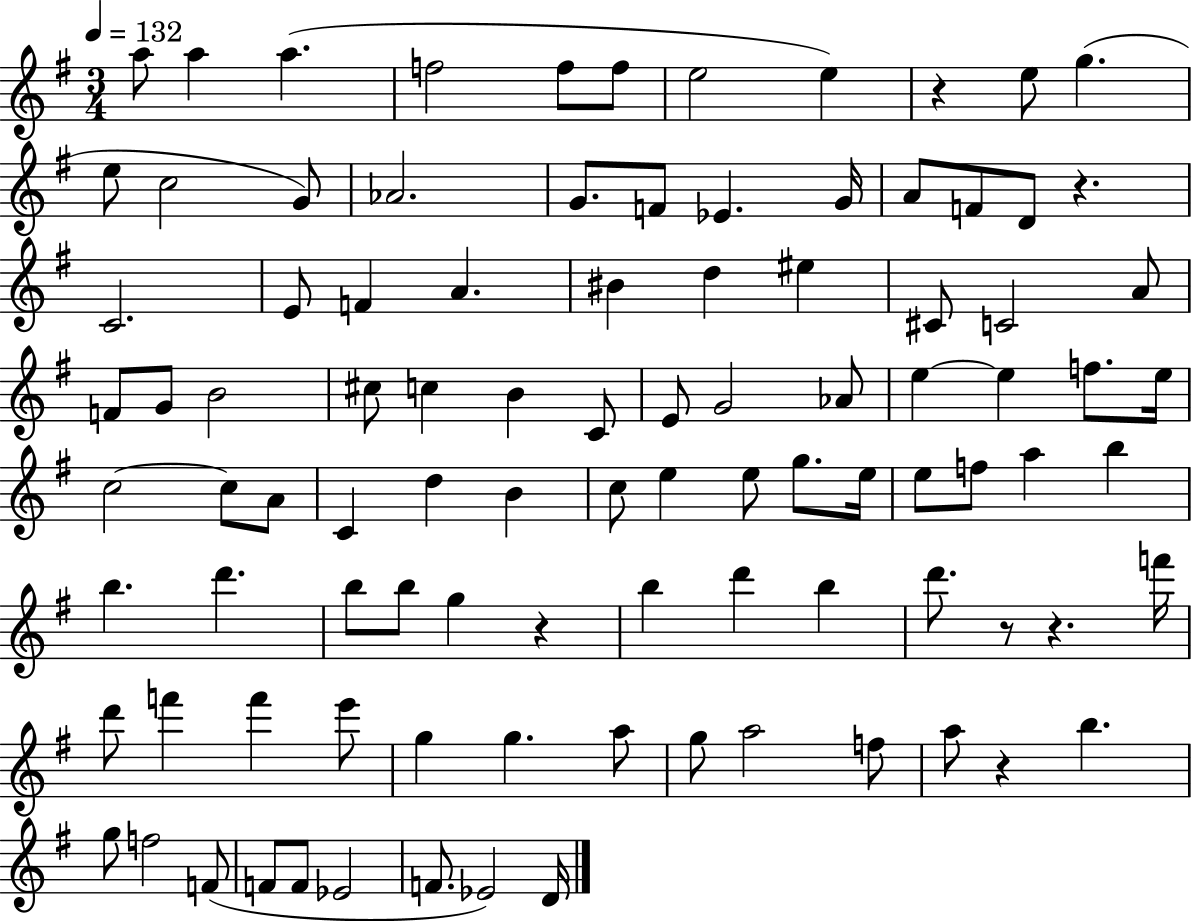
A5/e A5/q A5/q. F5/h F5/e F5/e E5/h E5/q R/q E5/e G5/q. E5/e C5/h G4/e Ab4/h. G4/e. F4/e Eb4/q. G4/s A4/e F4/e D4/e R/q. C4/h. E4/e F4/q A4/q. B#4/q D5/q E#5/q C#4/e C4/h A4/e F4/e G4/e B4/h C#5/e C5/q B4/q C4/e E4/e G4/h Ab4/e E5/q E5/q F5/e. E5/s C5/h C5/e A4/e C4/q D5/q B4/q C5/e E5/q E5/e G5/e. E5/s E5/e F5/e A5/q B5/q B5/q. D6/q. B5/e B5/e G5/q R/q B5/q D6/q B5/q D6/e. R/e R/q. F6/s D6/e F6/q F6/q E6/e G5/q G5/q. A5/e G5/e A5/h F5/e A5/e R/q B5/q. G5/e F5/h F4/e F4/e F4/e Eb4/h F4/e. Eb4/h D4/s